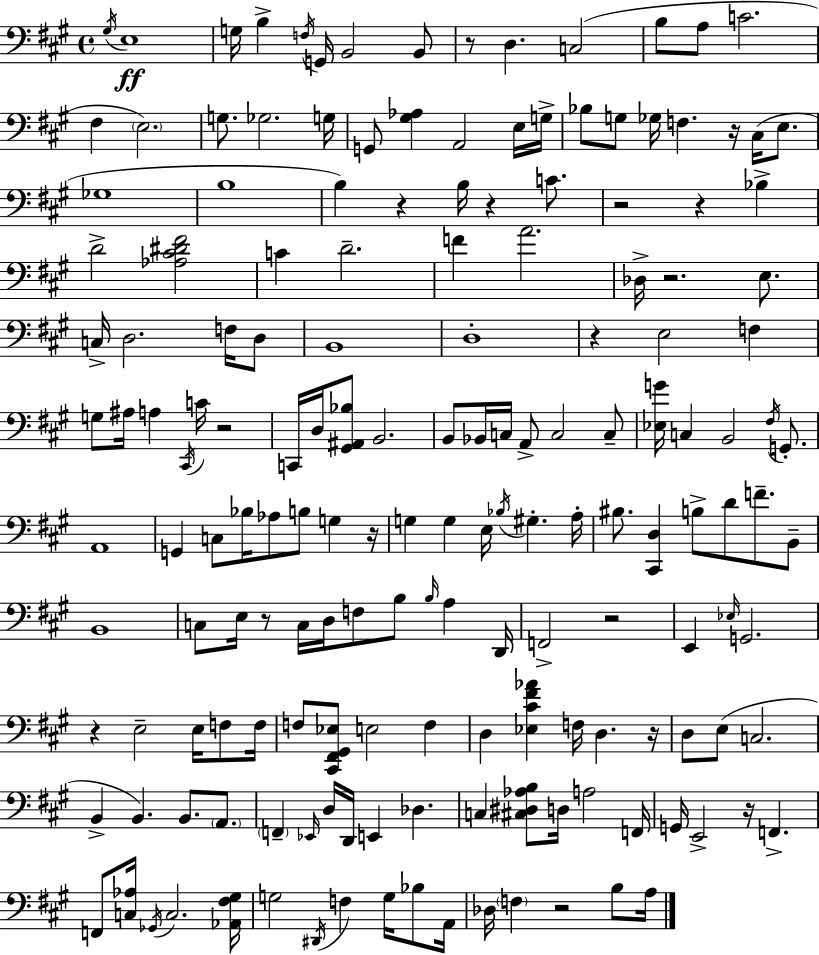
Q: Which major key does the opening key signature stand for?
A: A major